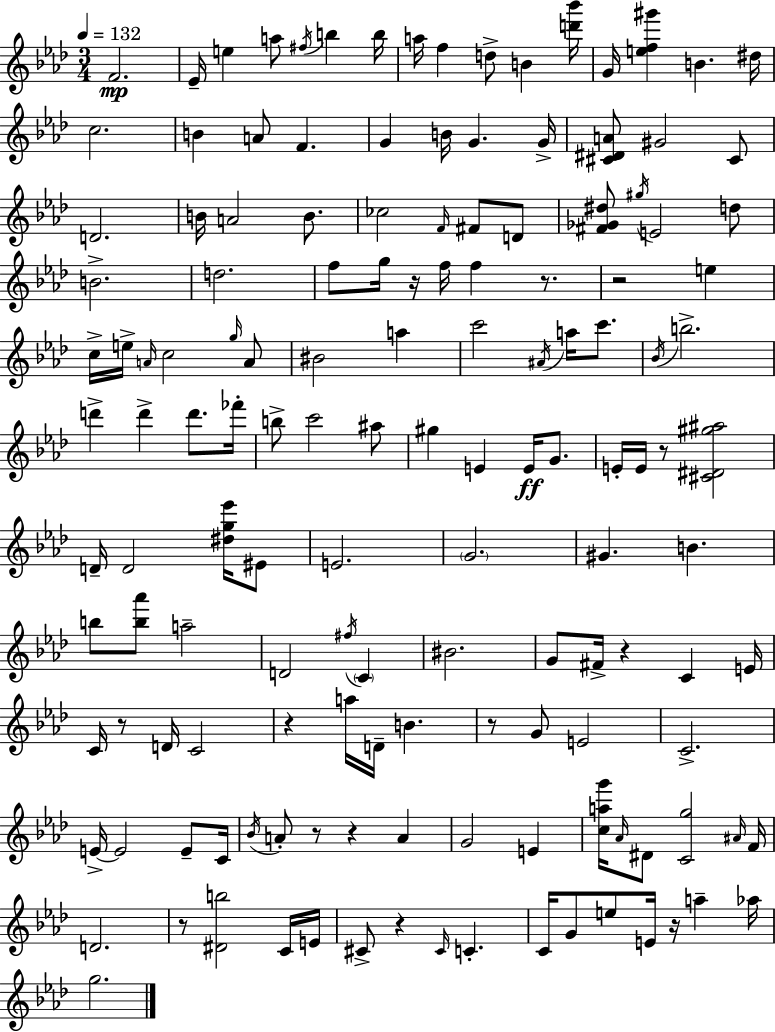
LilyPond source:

{
  \clef treble
  \numericTimeSignature
  \time 3/4
  \key aes \major
  \tempo 4 = 132
  f'2.\mp | ees'16-- e''4 a''8 \acciaccatura { fis''16 } b''4 b''16 | a''16 f''4 d''8-> b'4 <d''' bes'''>16 | g'16 <e'' f'' gis'''>4 b'4. dis''16 | \break c''2. | b'4 a'8 f'4. | g'4 b'16 g'4. g'16-> | <cis' dis' a'>8 gis'2 cis'8 | \break d'2. | b'16 a'2 b'8. | ces''2 \grace { f'16 } fis'8 d'8 | <fis' ges' dis''>8 \acciaccatura { gis''16 } e'2 d''8 | \break b'2.-> | d''2. | f''8 g''16 r16 f''16 f''4 r8. | r2 e''4 | \break c''16-> e''16-> \grace { a'16 } c''2 \grace { g''16 } a'8 | bis'2 a''4 | c'''2 \acciaccatura { ais'16 } a''16 c'''8. | \acciaccatura { bes'16 } b''2.-> | \break d'''4-> d'''4-> d'''8. fes'''16-. | b''8-> c'''2 ais''8 | gis''4 e'4 e'16\ff g'8. | e'16-. e'16 r8 <cis' dis' gis'' ais''>2 | \break d'16-- d'2 <dis'' g'' ees'''>16 eis'8 | e'2. | \parenthesize g'2. | gis'4. b'4. | \break b''8 <b'' aes'''>8 a''2-- | d'2 \acciaccatura { fis''16 } \parenthesize c'4 | bis'2. | g'8 fis'16-> r4 c'4 e'16 | \break c'16 r8 d'16 c'2 | r4 a''16 d'16-- b'4. | r8 g'8 e'2 | c'2.-> | \break e'16->~ e'2 e'8-- c'16 | \acciaccatura { bes'16 } a'8-. r8 r4 a'4 | g'2 e'4 | <c'' a'' g'''>16 \grace { aes'16 } dis'8 <c' g''>2 \grace { ais'16 } f'16 | \break d'2. | r8 <dis' b''>2 c'16 e'16 | cis'8-> r4 \grace { cis'16 } c'4.-. | c'16 g'8 e''8 e'16 r16 a''4-- aes''16 | \break g''2. | \bar "|."
}